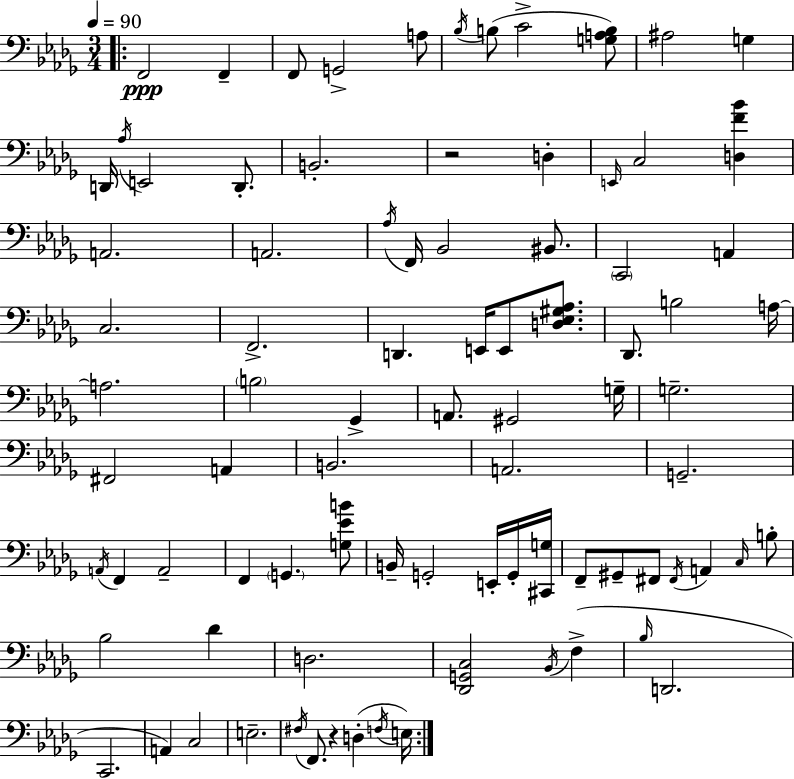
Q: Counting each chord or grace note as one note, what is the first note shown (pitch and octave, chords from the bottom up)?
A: F2